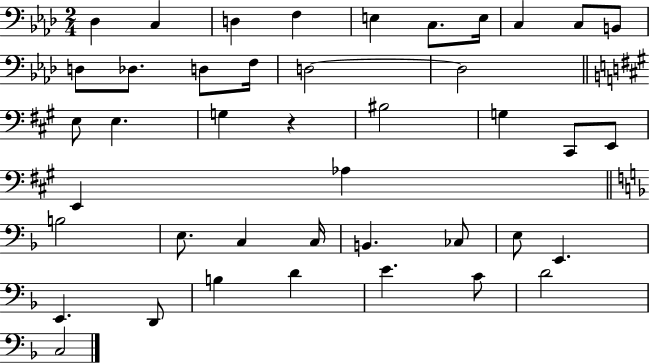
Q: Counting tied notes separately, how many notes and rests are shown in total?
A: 42